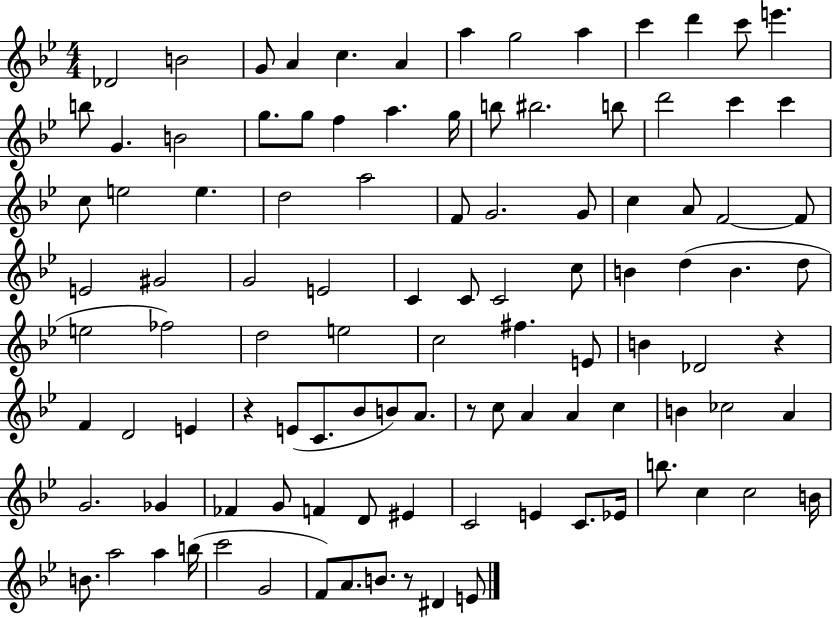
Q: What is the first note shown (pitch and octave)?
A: Db4